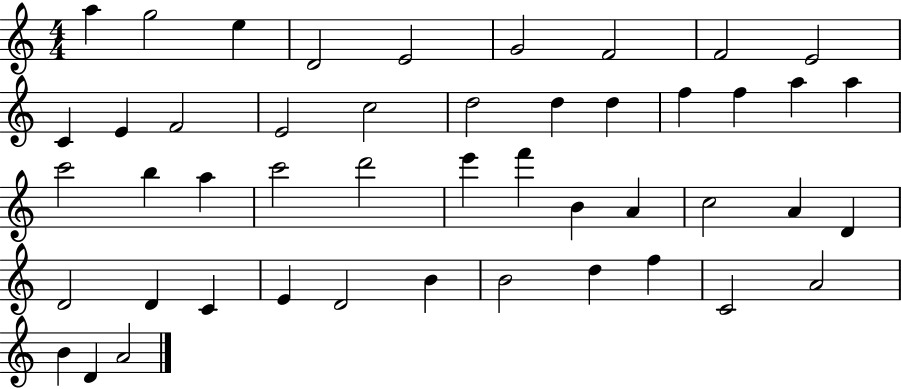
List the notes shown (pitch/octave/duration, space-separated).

A5/q G5/h E5/q D4/h E4/h G4/h F4/h F4/h E4/h C4/q E4/q F4/h E4/h C5/h D5/h D5/q D5/q F5/q F5/q A5/q A5/q C6/h B5/q A5/q C6/h D6/h E6/q F6/q B4/q A4/q C5/h A4/q D4/q D4/h D4/q C4/q E4/q D4/h B4/q B4/h D5/q F5/q C4/h A4/h B4/q D4/q A4/h